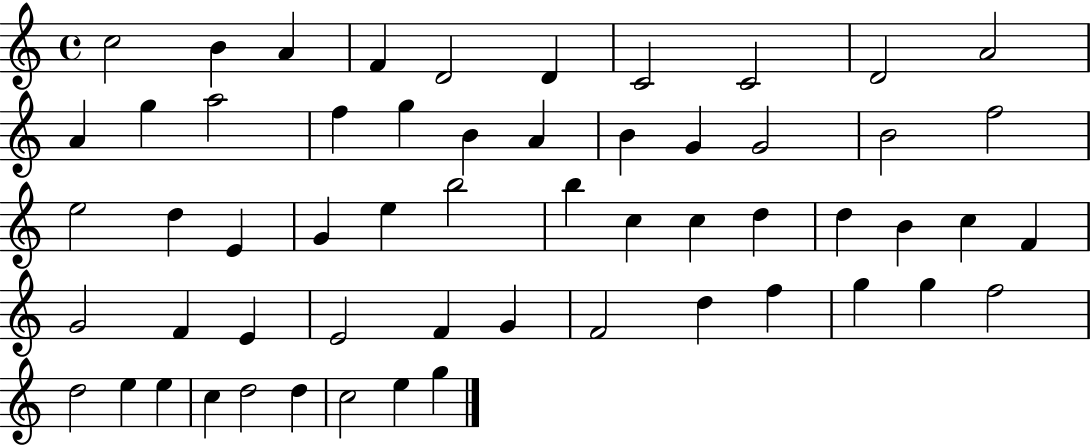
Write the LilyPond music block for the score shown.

{
  \clef treble
  \time 4/4
  \defaultTimeSignature
  \key c \major
  c''2 b'4 a'4 | f'4 d'2 d'4 | c'2 c'2 | d'2 a'2 | \break a'4 g''4 a''2 | f''4 g''4 b'4 a'4 | b'4 g'4 g'2 | b'2 f''2 | \break e''2 d''4 e'4 | g'4 e''4 b''2 | b''4 c''4 c''4 d''4 | d''4 b'4 c''4 f'4 | \break g'2 f'4 e'4 | e'2 f'4 g'4 | f'2 d''4 f''4 | g''4 g''4 f''2 | \break d''2 e''4 e''4 | c''4 d''2 d''4 | c''2 e''4 g''4 | \bar "|."
}